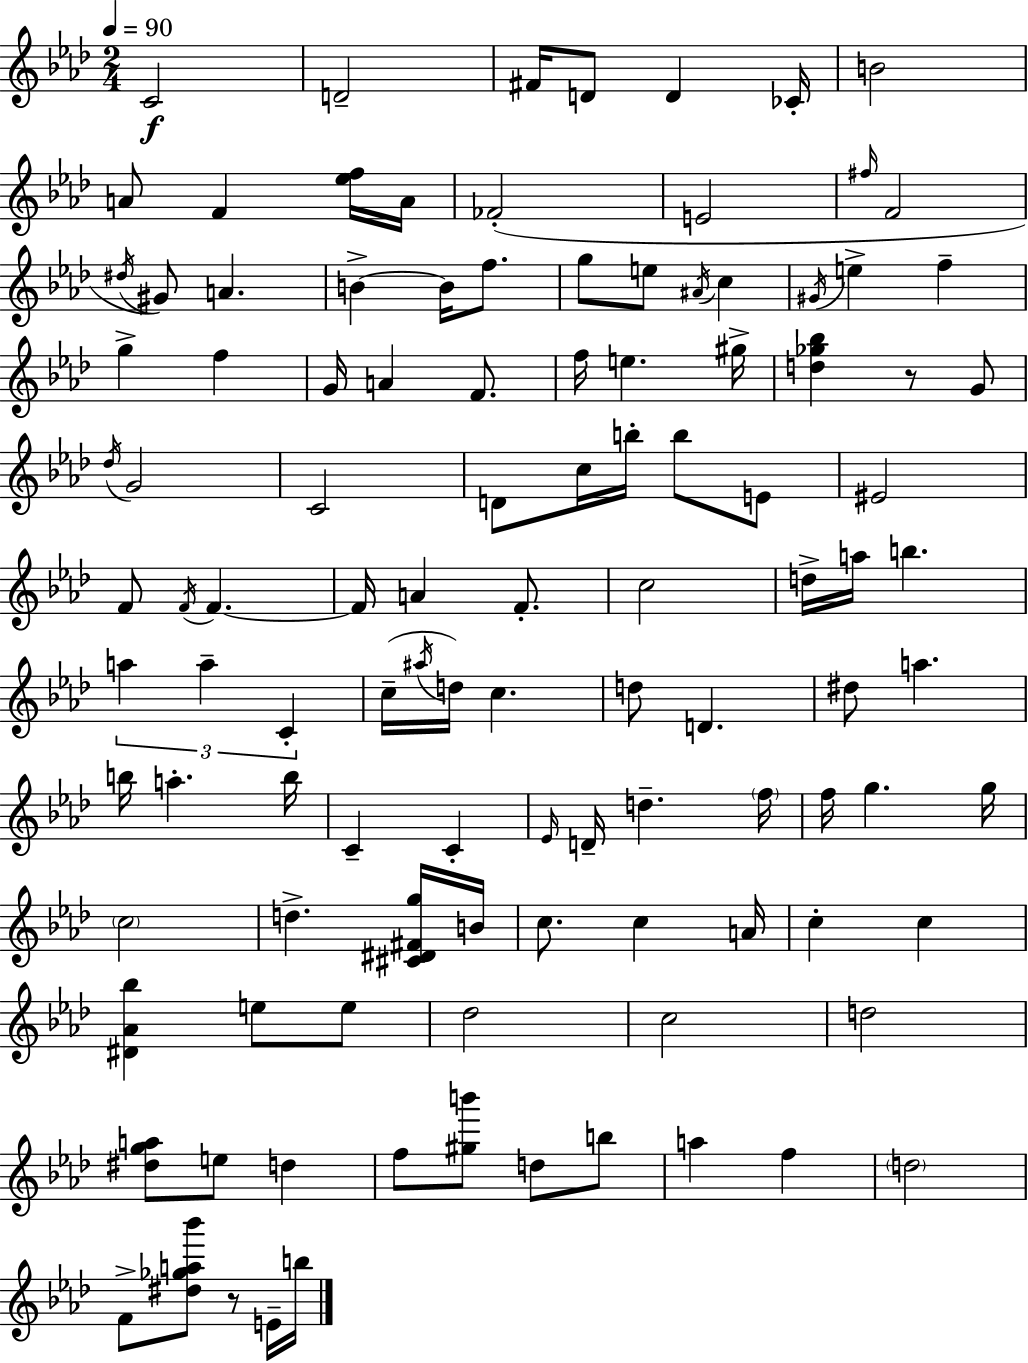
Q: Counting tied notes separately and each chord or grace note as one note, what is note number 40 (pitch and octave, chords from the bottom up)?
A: G4